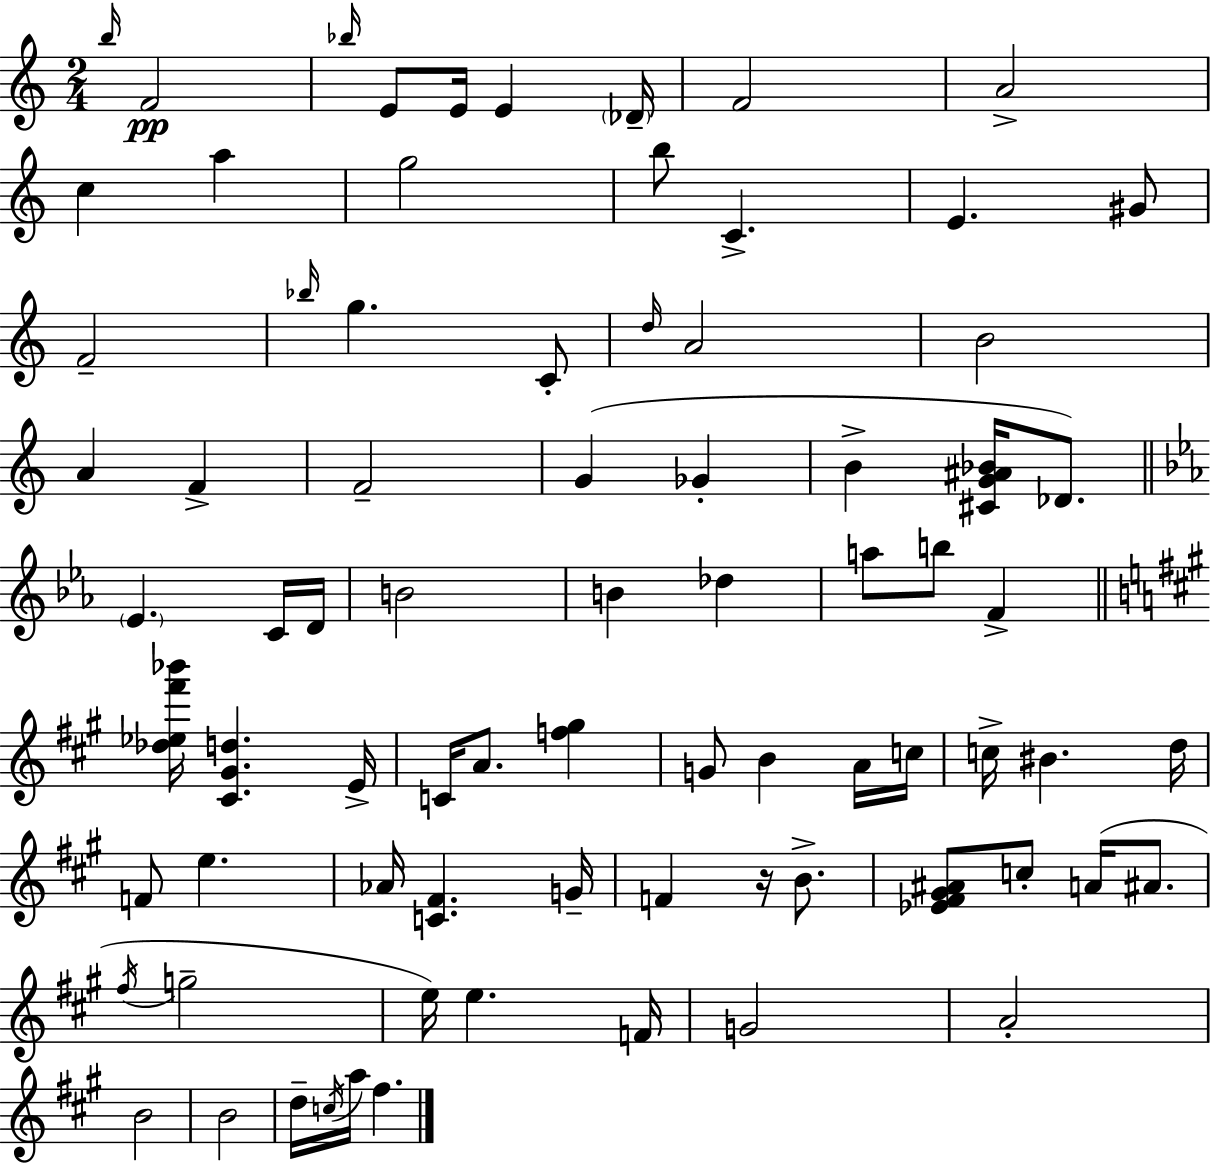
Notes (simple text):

{B5/s} F4/h {Bb5/s} E4/e E4/s E4/q Db4/s F4/h A4/h C5/q A5/q G5/h B5/e C4/q. E4/q. G#4/e F4/h {Bb5/s} G5/q. C4/e {D5/s} A4/h B4/h A4/q F4/q F4/h G4/q Gb4/q B4/q [C#4,G4,A#4,Bb4]/s Db4/e. Eb4/q. C4/s D4/s B4/h B4/q Db5/q A5/e B5/e F4/q [Db5,Eb5,F#6,Bb6]/s [C#4,G#4,D5]/q. E4/s C4/s A4/e. [F5,G#5]/q G4/e B4/q A4/s C5/s C5/s B#4/q. D5/s F4/e E5/q. Ab4/s [C4,F#4]/q. G4/s F4/q R/s B4/e. [Eb4,F#4,G#4,A#4]/e C5/e A4/s A#4/e. {F#5/s} G5/h E5/s E5/q. F4/s G4/h A4/h B4/h B4/h D5/s {C5/s} A5/s F#5/q.